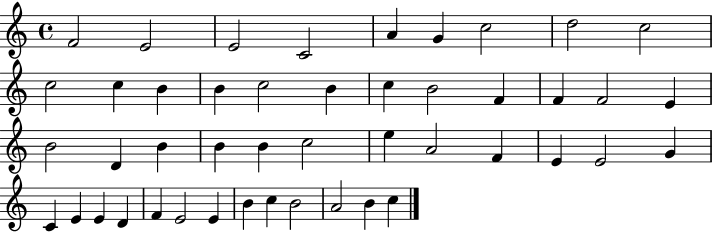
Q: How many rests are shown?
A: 0